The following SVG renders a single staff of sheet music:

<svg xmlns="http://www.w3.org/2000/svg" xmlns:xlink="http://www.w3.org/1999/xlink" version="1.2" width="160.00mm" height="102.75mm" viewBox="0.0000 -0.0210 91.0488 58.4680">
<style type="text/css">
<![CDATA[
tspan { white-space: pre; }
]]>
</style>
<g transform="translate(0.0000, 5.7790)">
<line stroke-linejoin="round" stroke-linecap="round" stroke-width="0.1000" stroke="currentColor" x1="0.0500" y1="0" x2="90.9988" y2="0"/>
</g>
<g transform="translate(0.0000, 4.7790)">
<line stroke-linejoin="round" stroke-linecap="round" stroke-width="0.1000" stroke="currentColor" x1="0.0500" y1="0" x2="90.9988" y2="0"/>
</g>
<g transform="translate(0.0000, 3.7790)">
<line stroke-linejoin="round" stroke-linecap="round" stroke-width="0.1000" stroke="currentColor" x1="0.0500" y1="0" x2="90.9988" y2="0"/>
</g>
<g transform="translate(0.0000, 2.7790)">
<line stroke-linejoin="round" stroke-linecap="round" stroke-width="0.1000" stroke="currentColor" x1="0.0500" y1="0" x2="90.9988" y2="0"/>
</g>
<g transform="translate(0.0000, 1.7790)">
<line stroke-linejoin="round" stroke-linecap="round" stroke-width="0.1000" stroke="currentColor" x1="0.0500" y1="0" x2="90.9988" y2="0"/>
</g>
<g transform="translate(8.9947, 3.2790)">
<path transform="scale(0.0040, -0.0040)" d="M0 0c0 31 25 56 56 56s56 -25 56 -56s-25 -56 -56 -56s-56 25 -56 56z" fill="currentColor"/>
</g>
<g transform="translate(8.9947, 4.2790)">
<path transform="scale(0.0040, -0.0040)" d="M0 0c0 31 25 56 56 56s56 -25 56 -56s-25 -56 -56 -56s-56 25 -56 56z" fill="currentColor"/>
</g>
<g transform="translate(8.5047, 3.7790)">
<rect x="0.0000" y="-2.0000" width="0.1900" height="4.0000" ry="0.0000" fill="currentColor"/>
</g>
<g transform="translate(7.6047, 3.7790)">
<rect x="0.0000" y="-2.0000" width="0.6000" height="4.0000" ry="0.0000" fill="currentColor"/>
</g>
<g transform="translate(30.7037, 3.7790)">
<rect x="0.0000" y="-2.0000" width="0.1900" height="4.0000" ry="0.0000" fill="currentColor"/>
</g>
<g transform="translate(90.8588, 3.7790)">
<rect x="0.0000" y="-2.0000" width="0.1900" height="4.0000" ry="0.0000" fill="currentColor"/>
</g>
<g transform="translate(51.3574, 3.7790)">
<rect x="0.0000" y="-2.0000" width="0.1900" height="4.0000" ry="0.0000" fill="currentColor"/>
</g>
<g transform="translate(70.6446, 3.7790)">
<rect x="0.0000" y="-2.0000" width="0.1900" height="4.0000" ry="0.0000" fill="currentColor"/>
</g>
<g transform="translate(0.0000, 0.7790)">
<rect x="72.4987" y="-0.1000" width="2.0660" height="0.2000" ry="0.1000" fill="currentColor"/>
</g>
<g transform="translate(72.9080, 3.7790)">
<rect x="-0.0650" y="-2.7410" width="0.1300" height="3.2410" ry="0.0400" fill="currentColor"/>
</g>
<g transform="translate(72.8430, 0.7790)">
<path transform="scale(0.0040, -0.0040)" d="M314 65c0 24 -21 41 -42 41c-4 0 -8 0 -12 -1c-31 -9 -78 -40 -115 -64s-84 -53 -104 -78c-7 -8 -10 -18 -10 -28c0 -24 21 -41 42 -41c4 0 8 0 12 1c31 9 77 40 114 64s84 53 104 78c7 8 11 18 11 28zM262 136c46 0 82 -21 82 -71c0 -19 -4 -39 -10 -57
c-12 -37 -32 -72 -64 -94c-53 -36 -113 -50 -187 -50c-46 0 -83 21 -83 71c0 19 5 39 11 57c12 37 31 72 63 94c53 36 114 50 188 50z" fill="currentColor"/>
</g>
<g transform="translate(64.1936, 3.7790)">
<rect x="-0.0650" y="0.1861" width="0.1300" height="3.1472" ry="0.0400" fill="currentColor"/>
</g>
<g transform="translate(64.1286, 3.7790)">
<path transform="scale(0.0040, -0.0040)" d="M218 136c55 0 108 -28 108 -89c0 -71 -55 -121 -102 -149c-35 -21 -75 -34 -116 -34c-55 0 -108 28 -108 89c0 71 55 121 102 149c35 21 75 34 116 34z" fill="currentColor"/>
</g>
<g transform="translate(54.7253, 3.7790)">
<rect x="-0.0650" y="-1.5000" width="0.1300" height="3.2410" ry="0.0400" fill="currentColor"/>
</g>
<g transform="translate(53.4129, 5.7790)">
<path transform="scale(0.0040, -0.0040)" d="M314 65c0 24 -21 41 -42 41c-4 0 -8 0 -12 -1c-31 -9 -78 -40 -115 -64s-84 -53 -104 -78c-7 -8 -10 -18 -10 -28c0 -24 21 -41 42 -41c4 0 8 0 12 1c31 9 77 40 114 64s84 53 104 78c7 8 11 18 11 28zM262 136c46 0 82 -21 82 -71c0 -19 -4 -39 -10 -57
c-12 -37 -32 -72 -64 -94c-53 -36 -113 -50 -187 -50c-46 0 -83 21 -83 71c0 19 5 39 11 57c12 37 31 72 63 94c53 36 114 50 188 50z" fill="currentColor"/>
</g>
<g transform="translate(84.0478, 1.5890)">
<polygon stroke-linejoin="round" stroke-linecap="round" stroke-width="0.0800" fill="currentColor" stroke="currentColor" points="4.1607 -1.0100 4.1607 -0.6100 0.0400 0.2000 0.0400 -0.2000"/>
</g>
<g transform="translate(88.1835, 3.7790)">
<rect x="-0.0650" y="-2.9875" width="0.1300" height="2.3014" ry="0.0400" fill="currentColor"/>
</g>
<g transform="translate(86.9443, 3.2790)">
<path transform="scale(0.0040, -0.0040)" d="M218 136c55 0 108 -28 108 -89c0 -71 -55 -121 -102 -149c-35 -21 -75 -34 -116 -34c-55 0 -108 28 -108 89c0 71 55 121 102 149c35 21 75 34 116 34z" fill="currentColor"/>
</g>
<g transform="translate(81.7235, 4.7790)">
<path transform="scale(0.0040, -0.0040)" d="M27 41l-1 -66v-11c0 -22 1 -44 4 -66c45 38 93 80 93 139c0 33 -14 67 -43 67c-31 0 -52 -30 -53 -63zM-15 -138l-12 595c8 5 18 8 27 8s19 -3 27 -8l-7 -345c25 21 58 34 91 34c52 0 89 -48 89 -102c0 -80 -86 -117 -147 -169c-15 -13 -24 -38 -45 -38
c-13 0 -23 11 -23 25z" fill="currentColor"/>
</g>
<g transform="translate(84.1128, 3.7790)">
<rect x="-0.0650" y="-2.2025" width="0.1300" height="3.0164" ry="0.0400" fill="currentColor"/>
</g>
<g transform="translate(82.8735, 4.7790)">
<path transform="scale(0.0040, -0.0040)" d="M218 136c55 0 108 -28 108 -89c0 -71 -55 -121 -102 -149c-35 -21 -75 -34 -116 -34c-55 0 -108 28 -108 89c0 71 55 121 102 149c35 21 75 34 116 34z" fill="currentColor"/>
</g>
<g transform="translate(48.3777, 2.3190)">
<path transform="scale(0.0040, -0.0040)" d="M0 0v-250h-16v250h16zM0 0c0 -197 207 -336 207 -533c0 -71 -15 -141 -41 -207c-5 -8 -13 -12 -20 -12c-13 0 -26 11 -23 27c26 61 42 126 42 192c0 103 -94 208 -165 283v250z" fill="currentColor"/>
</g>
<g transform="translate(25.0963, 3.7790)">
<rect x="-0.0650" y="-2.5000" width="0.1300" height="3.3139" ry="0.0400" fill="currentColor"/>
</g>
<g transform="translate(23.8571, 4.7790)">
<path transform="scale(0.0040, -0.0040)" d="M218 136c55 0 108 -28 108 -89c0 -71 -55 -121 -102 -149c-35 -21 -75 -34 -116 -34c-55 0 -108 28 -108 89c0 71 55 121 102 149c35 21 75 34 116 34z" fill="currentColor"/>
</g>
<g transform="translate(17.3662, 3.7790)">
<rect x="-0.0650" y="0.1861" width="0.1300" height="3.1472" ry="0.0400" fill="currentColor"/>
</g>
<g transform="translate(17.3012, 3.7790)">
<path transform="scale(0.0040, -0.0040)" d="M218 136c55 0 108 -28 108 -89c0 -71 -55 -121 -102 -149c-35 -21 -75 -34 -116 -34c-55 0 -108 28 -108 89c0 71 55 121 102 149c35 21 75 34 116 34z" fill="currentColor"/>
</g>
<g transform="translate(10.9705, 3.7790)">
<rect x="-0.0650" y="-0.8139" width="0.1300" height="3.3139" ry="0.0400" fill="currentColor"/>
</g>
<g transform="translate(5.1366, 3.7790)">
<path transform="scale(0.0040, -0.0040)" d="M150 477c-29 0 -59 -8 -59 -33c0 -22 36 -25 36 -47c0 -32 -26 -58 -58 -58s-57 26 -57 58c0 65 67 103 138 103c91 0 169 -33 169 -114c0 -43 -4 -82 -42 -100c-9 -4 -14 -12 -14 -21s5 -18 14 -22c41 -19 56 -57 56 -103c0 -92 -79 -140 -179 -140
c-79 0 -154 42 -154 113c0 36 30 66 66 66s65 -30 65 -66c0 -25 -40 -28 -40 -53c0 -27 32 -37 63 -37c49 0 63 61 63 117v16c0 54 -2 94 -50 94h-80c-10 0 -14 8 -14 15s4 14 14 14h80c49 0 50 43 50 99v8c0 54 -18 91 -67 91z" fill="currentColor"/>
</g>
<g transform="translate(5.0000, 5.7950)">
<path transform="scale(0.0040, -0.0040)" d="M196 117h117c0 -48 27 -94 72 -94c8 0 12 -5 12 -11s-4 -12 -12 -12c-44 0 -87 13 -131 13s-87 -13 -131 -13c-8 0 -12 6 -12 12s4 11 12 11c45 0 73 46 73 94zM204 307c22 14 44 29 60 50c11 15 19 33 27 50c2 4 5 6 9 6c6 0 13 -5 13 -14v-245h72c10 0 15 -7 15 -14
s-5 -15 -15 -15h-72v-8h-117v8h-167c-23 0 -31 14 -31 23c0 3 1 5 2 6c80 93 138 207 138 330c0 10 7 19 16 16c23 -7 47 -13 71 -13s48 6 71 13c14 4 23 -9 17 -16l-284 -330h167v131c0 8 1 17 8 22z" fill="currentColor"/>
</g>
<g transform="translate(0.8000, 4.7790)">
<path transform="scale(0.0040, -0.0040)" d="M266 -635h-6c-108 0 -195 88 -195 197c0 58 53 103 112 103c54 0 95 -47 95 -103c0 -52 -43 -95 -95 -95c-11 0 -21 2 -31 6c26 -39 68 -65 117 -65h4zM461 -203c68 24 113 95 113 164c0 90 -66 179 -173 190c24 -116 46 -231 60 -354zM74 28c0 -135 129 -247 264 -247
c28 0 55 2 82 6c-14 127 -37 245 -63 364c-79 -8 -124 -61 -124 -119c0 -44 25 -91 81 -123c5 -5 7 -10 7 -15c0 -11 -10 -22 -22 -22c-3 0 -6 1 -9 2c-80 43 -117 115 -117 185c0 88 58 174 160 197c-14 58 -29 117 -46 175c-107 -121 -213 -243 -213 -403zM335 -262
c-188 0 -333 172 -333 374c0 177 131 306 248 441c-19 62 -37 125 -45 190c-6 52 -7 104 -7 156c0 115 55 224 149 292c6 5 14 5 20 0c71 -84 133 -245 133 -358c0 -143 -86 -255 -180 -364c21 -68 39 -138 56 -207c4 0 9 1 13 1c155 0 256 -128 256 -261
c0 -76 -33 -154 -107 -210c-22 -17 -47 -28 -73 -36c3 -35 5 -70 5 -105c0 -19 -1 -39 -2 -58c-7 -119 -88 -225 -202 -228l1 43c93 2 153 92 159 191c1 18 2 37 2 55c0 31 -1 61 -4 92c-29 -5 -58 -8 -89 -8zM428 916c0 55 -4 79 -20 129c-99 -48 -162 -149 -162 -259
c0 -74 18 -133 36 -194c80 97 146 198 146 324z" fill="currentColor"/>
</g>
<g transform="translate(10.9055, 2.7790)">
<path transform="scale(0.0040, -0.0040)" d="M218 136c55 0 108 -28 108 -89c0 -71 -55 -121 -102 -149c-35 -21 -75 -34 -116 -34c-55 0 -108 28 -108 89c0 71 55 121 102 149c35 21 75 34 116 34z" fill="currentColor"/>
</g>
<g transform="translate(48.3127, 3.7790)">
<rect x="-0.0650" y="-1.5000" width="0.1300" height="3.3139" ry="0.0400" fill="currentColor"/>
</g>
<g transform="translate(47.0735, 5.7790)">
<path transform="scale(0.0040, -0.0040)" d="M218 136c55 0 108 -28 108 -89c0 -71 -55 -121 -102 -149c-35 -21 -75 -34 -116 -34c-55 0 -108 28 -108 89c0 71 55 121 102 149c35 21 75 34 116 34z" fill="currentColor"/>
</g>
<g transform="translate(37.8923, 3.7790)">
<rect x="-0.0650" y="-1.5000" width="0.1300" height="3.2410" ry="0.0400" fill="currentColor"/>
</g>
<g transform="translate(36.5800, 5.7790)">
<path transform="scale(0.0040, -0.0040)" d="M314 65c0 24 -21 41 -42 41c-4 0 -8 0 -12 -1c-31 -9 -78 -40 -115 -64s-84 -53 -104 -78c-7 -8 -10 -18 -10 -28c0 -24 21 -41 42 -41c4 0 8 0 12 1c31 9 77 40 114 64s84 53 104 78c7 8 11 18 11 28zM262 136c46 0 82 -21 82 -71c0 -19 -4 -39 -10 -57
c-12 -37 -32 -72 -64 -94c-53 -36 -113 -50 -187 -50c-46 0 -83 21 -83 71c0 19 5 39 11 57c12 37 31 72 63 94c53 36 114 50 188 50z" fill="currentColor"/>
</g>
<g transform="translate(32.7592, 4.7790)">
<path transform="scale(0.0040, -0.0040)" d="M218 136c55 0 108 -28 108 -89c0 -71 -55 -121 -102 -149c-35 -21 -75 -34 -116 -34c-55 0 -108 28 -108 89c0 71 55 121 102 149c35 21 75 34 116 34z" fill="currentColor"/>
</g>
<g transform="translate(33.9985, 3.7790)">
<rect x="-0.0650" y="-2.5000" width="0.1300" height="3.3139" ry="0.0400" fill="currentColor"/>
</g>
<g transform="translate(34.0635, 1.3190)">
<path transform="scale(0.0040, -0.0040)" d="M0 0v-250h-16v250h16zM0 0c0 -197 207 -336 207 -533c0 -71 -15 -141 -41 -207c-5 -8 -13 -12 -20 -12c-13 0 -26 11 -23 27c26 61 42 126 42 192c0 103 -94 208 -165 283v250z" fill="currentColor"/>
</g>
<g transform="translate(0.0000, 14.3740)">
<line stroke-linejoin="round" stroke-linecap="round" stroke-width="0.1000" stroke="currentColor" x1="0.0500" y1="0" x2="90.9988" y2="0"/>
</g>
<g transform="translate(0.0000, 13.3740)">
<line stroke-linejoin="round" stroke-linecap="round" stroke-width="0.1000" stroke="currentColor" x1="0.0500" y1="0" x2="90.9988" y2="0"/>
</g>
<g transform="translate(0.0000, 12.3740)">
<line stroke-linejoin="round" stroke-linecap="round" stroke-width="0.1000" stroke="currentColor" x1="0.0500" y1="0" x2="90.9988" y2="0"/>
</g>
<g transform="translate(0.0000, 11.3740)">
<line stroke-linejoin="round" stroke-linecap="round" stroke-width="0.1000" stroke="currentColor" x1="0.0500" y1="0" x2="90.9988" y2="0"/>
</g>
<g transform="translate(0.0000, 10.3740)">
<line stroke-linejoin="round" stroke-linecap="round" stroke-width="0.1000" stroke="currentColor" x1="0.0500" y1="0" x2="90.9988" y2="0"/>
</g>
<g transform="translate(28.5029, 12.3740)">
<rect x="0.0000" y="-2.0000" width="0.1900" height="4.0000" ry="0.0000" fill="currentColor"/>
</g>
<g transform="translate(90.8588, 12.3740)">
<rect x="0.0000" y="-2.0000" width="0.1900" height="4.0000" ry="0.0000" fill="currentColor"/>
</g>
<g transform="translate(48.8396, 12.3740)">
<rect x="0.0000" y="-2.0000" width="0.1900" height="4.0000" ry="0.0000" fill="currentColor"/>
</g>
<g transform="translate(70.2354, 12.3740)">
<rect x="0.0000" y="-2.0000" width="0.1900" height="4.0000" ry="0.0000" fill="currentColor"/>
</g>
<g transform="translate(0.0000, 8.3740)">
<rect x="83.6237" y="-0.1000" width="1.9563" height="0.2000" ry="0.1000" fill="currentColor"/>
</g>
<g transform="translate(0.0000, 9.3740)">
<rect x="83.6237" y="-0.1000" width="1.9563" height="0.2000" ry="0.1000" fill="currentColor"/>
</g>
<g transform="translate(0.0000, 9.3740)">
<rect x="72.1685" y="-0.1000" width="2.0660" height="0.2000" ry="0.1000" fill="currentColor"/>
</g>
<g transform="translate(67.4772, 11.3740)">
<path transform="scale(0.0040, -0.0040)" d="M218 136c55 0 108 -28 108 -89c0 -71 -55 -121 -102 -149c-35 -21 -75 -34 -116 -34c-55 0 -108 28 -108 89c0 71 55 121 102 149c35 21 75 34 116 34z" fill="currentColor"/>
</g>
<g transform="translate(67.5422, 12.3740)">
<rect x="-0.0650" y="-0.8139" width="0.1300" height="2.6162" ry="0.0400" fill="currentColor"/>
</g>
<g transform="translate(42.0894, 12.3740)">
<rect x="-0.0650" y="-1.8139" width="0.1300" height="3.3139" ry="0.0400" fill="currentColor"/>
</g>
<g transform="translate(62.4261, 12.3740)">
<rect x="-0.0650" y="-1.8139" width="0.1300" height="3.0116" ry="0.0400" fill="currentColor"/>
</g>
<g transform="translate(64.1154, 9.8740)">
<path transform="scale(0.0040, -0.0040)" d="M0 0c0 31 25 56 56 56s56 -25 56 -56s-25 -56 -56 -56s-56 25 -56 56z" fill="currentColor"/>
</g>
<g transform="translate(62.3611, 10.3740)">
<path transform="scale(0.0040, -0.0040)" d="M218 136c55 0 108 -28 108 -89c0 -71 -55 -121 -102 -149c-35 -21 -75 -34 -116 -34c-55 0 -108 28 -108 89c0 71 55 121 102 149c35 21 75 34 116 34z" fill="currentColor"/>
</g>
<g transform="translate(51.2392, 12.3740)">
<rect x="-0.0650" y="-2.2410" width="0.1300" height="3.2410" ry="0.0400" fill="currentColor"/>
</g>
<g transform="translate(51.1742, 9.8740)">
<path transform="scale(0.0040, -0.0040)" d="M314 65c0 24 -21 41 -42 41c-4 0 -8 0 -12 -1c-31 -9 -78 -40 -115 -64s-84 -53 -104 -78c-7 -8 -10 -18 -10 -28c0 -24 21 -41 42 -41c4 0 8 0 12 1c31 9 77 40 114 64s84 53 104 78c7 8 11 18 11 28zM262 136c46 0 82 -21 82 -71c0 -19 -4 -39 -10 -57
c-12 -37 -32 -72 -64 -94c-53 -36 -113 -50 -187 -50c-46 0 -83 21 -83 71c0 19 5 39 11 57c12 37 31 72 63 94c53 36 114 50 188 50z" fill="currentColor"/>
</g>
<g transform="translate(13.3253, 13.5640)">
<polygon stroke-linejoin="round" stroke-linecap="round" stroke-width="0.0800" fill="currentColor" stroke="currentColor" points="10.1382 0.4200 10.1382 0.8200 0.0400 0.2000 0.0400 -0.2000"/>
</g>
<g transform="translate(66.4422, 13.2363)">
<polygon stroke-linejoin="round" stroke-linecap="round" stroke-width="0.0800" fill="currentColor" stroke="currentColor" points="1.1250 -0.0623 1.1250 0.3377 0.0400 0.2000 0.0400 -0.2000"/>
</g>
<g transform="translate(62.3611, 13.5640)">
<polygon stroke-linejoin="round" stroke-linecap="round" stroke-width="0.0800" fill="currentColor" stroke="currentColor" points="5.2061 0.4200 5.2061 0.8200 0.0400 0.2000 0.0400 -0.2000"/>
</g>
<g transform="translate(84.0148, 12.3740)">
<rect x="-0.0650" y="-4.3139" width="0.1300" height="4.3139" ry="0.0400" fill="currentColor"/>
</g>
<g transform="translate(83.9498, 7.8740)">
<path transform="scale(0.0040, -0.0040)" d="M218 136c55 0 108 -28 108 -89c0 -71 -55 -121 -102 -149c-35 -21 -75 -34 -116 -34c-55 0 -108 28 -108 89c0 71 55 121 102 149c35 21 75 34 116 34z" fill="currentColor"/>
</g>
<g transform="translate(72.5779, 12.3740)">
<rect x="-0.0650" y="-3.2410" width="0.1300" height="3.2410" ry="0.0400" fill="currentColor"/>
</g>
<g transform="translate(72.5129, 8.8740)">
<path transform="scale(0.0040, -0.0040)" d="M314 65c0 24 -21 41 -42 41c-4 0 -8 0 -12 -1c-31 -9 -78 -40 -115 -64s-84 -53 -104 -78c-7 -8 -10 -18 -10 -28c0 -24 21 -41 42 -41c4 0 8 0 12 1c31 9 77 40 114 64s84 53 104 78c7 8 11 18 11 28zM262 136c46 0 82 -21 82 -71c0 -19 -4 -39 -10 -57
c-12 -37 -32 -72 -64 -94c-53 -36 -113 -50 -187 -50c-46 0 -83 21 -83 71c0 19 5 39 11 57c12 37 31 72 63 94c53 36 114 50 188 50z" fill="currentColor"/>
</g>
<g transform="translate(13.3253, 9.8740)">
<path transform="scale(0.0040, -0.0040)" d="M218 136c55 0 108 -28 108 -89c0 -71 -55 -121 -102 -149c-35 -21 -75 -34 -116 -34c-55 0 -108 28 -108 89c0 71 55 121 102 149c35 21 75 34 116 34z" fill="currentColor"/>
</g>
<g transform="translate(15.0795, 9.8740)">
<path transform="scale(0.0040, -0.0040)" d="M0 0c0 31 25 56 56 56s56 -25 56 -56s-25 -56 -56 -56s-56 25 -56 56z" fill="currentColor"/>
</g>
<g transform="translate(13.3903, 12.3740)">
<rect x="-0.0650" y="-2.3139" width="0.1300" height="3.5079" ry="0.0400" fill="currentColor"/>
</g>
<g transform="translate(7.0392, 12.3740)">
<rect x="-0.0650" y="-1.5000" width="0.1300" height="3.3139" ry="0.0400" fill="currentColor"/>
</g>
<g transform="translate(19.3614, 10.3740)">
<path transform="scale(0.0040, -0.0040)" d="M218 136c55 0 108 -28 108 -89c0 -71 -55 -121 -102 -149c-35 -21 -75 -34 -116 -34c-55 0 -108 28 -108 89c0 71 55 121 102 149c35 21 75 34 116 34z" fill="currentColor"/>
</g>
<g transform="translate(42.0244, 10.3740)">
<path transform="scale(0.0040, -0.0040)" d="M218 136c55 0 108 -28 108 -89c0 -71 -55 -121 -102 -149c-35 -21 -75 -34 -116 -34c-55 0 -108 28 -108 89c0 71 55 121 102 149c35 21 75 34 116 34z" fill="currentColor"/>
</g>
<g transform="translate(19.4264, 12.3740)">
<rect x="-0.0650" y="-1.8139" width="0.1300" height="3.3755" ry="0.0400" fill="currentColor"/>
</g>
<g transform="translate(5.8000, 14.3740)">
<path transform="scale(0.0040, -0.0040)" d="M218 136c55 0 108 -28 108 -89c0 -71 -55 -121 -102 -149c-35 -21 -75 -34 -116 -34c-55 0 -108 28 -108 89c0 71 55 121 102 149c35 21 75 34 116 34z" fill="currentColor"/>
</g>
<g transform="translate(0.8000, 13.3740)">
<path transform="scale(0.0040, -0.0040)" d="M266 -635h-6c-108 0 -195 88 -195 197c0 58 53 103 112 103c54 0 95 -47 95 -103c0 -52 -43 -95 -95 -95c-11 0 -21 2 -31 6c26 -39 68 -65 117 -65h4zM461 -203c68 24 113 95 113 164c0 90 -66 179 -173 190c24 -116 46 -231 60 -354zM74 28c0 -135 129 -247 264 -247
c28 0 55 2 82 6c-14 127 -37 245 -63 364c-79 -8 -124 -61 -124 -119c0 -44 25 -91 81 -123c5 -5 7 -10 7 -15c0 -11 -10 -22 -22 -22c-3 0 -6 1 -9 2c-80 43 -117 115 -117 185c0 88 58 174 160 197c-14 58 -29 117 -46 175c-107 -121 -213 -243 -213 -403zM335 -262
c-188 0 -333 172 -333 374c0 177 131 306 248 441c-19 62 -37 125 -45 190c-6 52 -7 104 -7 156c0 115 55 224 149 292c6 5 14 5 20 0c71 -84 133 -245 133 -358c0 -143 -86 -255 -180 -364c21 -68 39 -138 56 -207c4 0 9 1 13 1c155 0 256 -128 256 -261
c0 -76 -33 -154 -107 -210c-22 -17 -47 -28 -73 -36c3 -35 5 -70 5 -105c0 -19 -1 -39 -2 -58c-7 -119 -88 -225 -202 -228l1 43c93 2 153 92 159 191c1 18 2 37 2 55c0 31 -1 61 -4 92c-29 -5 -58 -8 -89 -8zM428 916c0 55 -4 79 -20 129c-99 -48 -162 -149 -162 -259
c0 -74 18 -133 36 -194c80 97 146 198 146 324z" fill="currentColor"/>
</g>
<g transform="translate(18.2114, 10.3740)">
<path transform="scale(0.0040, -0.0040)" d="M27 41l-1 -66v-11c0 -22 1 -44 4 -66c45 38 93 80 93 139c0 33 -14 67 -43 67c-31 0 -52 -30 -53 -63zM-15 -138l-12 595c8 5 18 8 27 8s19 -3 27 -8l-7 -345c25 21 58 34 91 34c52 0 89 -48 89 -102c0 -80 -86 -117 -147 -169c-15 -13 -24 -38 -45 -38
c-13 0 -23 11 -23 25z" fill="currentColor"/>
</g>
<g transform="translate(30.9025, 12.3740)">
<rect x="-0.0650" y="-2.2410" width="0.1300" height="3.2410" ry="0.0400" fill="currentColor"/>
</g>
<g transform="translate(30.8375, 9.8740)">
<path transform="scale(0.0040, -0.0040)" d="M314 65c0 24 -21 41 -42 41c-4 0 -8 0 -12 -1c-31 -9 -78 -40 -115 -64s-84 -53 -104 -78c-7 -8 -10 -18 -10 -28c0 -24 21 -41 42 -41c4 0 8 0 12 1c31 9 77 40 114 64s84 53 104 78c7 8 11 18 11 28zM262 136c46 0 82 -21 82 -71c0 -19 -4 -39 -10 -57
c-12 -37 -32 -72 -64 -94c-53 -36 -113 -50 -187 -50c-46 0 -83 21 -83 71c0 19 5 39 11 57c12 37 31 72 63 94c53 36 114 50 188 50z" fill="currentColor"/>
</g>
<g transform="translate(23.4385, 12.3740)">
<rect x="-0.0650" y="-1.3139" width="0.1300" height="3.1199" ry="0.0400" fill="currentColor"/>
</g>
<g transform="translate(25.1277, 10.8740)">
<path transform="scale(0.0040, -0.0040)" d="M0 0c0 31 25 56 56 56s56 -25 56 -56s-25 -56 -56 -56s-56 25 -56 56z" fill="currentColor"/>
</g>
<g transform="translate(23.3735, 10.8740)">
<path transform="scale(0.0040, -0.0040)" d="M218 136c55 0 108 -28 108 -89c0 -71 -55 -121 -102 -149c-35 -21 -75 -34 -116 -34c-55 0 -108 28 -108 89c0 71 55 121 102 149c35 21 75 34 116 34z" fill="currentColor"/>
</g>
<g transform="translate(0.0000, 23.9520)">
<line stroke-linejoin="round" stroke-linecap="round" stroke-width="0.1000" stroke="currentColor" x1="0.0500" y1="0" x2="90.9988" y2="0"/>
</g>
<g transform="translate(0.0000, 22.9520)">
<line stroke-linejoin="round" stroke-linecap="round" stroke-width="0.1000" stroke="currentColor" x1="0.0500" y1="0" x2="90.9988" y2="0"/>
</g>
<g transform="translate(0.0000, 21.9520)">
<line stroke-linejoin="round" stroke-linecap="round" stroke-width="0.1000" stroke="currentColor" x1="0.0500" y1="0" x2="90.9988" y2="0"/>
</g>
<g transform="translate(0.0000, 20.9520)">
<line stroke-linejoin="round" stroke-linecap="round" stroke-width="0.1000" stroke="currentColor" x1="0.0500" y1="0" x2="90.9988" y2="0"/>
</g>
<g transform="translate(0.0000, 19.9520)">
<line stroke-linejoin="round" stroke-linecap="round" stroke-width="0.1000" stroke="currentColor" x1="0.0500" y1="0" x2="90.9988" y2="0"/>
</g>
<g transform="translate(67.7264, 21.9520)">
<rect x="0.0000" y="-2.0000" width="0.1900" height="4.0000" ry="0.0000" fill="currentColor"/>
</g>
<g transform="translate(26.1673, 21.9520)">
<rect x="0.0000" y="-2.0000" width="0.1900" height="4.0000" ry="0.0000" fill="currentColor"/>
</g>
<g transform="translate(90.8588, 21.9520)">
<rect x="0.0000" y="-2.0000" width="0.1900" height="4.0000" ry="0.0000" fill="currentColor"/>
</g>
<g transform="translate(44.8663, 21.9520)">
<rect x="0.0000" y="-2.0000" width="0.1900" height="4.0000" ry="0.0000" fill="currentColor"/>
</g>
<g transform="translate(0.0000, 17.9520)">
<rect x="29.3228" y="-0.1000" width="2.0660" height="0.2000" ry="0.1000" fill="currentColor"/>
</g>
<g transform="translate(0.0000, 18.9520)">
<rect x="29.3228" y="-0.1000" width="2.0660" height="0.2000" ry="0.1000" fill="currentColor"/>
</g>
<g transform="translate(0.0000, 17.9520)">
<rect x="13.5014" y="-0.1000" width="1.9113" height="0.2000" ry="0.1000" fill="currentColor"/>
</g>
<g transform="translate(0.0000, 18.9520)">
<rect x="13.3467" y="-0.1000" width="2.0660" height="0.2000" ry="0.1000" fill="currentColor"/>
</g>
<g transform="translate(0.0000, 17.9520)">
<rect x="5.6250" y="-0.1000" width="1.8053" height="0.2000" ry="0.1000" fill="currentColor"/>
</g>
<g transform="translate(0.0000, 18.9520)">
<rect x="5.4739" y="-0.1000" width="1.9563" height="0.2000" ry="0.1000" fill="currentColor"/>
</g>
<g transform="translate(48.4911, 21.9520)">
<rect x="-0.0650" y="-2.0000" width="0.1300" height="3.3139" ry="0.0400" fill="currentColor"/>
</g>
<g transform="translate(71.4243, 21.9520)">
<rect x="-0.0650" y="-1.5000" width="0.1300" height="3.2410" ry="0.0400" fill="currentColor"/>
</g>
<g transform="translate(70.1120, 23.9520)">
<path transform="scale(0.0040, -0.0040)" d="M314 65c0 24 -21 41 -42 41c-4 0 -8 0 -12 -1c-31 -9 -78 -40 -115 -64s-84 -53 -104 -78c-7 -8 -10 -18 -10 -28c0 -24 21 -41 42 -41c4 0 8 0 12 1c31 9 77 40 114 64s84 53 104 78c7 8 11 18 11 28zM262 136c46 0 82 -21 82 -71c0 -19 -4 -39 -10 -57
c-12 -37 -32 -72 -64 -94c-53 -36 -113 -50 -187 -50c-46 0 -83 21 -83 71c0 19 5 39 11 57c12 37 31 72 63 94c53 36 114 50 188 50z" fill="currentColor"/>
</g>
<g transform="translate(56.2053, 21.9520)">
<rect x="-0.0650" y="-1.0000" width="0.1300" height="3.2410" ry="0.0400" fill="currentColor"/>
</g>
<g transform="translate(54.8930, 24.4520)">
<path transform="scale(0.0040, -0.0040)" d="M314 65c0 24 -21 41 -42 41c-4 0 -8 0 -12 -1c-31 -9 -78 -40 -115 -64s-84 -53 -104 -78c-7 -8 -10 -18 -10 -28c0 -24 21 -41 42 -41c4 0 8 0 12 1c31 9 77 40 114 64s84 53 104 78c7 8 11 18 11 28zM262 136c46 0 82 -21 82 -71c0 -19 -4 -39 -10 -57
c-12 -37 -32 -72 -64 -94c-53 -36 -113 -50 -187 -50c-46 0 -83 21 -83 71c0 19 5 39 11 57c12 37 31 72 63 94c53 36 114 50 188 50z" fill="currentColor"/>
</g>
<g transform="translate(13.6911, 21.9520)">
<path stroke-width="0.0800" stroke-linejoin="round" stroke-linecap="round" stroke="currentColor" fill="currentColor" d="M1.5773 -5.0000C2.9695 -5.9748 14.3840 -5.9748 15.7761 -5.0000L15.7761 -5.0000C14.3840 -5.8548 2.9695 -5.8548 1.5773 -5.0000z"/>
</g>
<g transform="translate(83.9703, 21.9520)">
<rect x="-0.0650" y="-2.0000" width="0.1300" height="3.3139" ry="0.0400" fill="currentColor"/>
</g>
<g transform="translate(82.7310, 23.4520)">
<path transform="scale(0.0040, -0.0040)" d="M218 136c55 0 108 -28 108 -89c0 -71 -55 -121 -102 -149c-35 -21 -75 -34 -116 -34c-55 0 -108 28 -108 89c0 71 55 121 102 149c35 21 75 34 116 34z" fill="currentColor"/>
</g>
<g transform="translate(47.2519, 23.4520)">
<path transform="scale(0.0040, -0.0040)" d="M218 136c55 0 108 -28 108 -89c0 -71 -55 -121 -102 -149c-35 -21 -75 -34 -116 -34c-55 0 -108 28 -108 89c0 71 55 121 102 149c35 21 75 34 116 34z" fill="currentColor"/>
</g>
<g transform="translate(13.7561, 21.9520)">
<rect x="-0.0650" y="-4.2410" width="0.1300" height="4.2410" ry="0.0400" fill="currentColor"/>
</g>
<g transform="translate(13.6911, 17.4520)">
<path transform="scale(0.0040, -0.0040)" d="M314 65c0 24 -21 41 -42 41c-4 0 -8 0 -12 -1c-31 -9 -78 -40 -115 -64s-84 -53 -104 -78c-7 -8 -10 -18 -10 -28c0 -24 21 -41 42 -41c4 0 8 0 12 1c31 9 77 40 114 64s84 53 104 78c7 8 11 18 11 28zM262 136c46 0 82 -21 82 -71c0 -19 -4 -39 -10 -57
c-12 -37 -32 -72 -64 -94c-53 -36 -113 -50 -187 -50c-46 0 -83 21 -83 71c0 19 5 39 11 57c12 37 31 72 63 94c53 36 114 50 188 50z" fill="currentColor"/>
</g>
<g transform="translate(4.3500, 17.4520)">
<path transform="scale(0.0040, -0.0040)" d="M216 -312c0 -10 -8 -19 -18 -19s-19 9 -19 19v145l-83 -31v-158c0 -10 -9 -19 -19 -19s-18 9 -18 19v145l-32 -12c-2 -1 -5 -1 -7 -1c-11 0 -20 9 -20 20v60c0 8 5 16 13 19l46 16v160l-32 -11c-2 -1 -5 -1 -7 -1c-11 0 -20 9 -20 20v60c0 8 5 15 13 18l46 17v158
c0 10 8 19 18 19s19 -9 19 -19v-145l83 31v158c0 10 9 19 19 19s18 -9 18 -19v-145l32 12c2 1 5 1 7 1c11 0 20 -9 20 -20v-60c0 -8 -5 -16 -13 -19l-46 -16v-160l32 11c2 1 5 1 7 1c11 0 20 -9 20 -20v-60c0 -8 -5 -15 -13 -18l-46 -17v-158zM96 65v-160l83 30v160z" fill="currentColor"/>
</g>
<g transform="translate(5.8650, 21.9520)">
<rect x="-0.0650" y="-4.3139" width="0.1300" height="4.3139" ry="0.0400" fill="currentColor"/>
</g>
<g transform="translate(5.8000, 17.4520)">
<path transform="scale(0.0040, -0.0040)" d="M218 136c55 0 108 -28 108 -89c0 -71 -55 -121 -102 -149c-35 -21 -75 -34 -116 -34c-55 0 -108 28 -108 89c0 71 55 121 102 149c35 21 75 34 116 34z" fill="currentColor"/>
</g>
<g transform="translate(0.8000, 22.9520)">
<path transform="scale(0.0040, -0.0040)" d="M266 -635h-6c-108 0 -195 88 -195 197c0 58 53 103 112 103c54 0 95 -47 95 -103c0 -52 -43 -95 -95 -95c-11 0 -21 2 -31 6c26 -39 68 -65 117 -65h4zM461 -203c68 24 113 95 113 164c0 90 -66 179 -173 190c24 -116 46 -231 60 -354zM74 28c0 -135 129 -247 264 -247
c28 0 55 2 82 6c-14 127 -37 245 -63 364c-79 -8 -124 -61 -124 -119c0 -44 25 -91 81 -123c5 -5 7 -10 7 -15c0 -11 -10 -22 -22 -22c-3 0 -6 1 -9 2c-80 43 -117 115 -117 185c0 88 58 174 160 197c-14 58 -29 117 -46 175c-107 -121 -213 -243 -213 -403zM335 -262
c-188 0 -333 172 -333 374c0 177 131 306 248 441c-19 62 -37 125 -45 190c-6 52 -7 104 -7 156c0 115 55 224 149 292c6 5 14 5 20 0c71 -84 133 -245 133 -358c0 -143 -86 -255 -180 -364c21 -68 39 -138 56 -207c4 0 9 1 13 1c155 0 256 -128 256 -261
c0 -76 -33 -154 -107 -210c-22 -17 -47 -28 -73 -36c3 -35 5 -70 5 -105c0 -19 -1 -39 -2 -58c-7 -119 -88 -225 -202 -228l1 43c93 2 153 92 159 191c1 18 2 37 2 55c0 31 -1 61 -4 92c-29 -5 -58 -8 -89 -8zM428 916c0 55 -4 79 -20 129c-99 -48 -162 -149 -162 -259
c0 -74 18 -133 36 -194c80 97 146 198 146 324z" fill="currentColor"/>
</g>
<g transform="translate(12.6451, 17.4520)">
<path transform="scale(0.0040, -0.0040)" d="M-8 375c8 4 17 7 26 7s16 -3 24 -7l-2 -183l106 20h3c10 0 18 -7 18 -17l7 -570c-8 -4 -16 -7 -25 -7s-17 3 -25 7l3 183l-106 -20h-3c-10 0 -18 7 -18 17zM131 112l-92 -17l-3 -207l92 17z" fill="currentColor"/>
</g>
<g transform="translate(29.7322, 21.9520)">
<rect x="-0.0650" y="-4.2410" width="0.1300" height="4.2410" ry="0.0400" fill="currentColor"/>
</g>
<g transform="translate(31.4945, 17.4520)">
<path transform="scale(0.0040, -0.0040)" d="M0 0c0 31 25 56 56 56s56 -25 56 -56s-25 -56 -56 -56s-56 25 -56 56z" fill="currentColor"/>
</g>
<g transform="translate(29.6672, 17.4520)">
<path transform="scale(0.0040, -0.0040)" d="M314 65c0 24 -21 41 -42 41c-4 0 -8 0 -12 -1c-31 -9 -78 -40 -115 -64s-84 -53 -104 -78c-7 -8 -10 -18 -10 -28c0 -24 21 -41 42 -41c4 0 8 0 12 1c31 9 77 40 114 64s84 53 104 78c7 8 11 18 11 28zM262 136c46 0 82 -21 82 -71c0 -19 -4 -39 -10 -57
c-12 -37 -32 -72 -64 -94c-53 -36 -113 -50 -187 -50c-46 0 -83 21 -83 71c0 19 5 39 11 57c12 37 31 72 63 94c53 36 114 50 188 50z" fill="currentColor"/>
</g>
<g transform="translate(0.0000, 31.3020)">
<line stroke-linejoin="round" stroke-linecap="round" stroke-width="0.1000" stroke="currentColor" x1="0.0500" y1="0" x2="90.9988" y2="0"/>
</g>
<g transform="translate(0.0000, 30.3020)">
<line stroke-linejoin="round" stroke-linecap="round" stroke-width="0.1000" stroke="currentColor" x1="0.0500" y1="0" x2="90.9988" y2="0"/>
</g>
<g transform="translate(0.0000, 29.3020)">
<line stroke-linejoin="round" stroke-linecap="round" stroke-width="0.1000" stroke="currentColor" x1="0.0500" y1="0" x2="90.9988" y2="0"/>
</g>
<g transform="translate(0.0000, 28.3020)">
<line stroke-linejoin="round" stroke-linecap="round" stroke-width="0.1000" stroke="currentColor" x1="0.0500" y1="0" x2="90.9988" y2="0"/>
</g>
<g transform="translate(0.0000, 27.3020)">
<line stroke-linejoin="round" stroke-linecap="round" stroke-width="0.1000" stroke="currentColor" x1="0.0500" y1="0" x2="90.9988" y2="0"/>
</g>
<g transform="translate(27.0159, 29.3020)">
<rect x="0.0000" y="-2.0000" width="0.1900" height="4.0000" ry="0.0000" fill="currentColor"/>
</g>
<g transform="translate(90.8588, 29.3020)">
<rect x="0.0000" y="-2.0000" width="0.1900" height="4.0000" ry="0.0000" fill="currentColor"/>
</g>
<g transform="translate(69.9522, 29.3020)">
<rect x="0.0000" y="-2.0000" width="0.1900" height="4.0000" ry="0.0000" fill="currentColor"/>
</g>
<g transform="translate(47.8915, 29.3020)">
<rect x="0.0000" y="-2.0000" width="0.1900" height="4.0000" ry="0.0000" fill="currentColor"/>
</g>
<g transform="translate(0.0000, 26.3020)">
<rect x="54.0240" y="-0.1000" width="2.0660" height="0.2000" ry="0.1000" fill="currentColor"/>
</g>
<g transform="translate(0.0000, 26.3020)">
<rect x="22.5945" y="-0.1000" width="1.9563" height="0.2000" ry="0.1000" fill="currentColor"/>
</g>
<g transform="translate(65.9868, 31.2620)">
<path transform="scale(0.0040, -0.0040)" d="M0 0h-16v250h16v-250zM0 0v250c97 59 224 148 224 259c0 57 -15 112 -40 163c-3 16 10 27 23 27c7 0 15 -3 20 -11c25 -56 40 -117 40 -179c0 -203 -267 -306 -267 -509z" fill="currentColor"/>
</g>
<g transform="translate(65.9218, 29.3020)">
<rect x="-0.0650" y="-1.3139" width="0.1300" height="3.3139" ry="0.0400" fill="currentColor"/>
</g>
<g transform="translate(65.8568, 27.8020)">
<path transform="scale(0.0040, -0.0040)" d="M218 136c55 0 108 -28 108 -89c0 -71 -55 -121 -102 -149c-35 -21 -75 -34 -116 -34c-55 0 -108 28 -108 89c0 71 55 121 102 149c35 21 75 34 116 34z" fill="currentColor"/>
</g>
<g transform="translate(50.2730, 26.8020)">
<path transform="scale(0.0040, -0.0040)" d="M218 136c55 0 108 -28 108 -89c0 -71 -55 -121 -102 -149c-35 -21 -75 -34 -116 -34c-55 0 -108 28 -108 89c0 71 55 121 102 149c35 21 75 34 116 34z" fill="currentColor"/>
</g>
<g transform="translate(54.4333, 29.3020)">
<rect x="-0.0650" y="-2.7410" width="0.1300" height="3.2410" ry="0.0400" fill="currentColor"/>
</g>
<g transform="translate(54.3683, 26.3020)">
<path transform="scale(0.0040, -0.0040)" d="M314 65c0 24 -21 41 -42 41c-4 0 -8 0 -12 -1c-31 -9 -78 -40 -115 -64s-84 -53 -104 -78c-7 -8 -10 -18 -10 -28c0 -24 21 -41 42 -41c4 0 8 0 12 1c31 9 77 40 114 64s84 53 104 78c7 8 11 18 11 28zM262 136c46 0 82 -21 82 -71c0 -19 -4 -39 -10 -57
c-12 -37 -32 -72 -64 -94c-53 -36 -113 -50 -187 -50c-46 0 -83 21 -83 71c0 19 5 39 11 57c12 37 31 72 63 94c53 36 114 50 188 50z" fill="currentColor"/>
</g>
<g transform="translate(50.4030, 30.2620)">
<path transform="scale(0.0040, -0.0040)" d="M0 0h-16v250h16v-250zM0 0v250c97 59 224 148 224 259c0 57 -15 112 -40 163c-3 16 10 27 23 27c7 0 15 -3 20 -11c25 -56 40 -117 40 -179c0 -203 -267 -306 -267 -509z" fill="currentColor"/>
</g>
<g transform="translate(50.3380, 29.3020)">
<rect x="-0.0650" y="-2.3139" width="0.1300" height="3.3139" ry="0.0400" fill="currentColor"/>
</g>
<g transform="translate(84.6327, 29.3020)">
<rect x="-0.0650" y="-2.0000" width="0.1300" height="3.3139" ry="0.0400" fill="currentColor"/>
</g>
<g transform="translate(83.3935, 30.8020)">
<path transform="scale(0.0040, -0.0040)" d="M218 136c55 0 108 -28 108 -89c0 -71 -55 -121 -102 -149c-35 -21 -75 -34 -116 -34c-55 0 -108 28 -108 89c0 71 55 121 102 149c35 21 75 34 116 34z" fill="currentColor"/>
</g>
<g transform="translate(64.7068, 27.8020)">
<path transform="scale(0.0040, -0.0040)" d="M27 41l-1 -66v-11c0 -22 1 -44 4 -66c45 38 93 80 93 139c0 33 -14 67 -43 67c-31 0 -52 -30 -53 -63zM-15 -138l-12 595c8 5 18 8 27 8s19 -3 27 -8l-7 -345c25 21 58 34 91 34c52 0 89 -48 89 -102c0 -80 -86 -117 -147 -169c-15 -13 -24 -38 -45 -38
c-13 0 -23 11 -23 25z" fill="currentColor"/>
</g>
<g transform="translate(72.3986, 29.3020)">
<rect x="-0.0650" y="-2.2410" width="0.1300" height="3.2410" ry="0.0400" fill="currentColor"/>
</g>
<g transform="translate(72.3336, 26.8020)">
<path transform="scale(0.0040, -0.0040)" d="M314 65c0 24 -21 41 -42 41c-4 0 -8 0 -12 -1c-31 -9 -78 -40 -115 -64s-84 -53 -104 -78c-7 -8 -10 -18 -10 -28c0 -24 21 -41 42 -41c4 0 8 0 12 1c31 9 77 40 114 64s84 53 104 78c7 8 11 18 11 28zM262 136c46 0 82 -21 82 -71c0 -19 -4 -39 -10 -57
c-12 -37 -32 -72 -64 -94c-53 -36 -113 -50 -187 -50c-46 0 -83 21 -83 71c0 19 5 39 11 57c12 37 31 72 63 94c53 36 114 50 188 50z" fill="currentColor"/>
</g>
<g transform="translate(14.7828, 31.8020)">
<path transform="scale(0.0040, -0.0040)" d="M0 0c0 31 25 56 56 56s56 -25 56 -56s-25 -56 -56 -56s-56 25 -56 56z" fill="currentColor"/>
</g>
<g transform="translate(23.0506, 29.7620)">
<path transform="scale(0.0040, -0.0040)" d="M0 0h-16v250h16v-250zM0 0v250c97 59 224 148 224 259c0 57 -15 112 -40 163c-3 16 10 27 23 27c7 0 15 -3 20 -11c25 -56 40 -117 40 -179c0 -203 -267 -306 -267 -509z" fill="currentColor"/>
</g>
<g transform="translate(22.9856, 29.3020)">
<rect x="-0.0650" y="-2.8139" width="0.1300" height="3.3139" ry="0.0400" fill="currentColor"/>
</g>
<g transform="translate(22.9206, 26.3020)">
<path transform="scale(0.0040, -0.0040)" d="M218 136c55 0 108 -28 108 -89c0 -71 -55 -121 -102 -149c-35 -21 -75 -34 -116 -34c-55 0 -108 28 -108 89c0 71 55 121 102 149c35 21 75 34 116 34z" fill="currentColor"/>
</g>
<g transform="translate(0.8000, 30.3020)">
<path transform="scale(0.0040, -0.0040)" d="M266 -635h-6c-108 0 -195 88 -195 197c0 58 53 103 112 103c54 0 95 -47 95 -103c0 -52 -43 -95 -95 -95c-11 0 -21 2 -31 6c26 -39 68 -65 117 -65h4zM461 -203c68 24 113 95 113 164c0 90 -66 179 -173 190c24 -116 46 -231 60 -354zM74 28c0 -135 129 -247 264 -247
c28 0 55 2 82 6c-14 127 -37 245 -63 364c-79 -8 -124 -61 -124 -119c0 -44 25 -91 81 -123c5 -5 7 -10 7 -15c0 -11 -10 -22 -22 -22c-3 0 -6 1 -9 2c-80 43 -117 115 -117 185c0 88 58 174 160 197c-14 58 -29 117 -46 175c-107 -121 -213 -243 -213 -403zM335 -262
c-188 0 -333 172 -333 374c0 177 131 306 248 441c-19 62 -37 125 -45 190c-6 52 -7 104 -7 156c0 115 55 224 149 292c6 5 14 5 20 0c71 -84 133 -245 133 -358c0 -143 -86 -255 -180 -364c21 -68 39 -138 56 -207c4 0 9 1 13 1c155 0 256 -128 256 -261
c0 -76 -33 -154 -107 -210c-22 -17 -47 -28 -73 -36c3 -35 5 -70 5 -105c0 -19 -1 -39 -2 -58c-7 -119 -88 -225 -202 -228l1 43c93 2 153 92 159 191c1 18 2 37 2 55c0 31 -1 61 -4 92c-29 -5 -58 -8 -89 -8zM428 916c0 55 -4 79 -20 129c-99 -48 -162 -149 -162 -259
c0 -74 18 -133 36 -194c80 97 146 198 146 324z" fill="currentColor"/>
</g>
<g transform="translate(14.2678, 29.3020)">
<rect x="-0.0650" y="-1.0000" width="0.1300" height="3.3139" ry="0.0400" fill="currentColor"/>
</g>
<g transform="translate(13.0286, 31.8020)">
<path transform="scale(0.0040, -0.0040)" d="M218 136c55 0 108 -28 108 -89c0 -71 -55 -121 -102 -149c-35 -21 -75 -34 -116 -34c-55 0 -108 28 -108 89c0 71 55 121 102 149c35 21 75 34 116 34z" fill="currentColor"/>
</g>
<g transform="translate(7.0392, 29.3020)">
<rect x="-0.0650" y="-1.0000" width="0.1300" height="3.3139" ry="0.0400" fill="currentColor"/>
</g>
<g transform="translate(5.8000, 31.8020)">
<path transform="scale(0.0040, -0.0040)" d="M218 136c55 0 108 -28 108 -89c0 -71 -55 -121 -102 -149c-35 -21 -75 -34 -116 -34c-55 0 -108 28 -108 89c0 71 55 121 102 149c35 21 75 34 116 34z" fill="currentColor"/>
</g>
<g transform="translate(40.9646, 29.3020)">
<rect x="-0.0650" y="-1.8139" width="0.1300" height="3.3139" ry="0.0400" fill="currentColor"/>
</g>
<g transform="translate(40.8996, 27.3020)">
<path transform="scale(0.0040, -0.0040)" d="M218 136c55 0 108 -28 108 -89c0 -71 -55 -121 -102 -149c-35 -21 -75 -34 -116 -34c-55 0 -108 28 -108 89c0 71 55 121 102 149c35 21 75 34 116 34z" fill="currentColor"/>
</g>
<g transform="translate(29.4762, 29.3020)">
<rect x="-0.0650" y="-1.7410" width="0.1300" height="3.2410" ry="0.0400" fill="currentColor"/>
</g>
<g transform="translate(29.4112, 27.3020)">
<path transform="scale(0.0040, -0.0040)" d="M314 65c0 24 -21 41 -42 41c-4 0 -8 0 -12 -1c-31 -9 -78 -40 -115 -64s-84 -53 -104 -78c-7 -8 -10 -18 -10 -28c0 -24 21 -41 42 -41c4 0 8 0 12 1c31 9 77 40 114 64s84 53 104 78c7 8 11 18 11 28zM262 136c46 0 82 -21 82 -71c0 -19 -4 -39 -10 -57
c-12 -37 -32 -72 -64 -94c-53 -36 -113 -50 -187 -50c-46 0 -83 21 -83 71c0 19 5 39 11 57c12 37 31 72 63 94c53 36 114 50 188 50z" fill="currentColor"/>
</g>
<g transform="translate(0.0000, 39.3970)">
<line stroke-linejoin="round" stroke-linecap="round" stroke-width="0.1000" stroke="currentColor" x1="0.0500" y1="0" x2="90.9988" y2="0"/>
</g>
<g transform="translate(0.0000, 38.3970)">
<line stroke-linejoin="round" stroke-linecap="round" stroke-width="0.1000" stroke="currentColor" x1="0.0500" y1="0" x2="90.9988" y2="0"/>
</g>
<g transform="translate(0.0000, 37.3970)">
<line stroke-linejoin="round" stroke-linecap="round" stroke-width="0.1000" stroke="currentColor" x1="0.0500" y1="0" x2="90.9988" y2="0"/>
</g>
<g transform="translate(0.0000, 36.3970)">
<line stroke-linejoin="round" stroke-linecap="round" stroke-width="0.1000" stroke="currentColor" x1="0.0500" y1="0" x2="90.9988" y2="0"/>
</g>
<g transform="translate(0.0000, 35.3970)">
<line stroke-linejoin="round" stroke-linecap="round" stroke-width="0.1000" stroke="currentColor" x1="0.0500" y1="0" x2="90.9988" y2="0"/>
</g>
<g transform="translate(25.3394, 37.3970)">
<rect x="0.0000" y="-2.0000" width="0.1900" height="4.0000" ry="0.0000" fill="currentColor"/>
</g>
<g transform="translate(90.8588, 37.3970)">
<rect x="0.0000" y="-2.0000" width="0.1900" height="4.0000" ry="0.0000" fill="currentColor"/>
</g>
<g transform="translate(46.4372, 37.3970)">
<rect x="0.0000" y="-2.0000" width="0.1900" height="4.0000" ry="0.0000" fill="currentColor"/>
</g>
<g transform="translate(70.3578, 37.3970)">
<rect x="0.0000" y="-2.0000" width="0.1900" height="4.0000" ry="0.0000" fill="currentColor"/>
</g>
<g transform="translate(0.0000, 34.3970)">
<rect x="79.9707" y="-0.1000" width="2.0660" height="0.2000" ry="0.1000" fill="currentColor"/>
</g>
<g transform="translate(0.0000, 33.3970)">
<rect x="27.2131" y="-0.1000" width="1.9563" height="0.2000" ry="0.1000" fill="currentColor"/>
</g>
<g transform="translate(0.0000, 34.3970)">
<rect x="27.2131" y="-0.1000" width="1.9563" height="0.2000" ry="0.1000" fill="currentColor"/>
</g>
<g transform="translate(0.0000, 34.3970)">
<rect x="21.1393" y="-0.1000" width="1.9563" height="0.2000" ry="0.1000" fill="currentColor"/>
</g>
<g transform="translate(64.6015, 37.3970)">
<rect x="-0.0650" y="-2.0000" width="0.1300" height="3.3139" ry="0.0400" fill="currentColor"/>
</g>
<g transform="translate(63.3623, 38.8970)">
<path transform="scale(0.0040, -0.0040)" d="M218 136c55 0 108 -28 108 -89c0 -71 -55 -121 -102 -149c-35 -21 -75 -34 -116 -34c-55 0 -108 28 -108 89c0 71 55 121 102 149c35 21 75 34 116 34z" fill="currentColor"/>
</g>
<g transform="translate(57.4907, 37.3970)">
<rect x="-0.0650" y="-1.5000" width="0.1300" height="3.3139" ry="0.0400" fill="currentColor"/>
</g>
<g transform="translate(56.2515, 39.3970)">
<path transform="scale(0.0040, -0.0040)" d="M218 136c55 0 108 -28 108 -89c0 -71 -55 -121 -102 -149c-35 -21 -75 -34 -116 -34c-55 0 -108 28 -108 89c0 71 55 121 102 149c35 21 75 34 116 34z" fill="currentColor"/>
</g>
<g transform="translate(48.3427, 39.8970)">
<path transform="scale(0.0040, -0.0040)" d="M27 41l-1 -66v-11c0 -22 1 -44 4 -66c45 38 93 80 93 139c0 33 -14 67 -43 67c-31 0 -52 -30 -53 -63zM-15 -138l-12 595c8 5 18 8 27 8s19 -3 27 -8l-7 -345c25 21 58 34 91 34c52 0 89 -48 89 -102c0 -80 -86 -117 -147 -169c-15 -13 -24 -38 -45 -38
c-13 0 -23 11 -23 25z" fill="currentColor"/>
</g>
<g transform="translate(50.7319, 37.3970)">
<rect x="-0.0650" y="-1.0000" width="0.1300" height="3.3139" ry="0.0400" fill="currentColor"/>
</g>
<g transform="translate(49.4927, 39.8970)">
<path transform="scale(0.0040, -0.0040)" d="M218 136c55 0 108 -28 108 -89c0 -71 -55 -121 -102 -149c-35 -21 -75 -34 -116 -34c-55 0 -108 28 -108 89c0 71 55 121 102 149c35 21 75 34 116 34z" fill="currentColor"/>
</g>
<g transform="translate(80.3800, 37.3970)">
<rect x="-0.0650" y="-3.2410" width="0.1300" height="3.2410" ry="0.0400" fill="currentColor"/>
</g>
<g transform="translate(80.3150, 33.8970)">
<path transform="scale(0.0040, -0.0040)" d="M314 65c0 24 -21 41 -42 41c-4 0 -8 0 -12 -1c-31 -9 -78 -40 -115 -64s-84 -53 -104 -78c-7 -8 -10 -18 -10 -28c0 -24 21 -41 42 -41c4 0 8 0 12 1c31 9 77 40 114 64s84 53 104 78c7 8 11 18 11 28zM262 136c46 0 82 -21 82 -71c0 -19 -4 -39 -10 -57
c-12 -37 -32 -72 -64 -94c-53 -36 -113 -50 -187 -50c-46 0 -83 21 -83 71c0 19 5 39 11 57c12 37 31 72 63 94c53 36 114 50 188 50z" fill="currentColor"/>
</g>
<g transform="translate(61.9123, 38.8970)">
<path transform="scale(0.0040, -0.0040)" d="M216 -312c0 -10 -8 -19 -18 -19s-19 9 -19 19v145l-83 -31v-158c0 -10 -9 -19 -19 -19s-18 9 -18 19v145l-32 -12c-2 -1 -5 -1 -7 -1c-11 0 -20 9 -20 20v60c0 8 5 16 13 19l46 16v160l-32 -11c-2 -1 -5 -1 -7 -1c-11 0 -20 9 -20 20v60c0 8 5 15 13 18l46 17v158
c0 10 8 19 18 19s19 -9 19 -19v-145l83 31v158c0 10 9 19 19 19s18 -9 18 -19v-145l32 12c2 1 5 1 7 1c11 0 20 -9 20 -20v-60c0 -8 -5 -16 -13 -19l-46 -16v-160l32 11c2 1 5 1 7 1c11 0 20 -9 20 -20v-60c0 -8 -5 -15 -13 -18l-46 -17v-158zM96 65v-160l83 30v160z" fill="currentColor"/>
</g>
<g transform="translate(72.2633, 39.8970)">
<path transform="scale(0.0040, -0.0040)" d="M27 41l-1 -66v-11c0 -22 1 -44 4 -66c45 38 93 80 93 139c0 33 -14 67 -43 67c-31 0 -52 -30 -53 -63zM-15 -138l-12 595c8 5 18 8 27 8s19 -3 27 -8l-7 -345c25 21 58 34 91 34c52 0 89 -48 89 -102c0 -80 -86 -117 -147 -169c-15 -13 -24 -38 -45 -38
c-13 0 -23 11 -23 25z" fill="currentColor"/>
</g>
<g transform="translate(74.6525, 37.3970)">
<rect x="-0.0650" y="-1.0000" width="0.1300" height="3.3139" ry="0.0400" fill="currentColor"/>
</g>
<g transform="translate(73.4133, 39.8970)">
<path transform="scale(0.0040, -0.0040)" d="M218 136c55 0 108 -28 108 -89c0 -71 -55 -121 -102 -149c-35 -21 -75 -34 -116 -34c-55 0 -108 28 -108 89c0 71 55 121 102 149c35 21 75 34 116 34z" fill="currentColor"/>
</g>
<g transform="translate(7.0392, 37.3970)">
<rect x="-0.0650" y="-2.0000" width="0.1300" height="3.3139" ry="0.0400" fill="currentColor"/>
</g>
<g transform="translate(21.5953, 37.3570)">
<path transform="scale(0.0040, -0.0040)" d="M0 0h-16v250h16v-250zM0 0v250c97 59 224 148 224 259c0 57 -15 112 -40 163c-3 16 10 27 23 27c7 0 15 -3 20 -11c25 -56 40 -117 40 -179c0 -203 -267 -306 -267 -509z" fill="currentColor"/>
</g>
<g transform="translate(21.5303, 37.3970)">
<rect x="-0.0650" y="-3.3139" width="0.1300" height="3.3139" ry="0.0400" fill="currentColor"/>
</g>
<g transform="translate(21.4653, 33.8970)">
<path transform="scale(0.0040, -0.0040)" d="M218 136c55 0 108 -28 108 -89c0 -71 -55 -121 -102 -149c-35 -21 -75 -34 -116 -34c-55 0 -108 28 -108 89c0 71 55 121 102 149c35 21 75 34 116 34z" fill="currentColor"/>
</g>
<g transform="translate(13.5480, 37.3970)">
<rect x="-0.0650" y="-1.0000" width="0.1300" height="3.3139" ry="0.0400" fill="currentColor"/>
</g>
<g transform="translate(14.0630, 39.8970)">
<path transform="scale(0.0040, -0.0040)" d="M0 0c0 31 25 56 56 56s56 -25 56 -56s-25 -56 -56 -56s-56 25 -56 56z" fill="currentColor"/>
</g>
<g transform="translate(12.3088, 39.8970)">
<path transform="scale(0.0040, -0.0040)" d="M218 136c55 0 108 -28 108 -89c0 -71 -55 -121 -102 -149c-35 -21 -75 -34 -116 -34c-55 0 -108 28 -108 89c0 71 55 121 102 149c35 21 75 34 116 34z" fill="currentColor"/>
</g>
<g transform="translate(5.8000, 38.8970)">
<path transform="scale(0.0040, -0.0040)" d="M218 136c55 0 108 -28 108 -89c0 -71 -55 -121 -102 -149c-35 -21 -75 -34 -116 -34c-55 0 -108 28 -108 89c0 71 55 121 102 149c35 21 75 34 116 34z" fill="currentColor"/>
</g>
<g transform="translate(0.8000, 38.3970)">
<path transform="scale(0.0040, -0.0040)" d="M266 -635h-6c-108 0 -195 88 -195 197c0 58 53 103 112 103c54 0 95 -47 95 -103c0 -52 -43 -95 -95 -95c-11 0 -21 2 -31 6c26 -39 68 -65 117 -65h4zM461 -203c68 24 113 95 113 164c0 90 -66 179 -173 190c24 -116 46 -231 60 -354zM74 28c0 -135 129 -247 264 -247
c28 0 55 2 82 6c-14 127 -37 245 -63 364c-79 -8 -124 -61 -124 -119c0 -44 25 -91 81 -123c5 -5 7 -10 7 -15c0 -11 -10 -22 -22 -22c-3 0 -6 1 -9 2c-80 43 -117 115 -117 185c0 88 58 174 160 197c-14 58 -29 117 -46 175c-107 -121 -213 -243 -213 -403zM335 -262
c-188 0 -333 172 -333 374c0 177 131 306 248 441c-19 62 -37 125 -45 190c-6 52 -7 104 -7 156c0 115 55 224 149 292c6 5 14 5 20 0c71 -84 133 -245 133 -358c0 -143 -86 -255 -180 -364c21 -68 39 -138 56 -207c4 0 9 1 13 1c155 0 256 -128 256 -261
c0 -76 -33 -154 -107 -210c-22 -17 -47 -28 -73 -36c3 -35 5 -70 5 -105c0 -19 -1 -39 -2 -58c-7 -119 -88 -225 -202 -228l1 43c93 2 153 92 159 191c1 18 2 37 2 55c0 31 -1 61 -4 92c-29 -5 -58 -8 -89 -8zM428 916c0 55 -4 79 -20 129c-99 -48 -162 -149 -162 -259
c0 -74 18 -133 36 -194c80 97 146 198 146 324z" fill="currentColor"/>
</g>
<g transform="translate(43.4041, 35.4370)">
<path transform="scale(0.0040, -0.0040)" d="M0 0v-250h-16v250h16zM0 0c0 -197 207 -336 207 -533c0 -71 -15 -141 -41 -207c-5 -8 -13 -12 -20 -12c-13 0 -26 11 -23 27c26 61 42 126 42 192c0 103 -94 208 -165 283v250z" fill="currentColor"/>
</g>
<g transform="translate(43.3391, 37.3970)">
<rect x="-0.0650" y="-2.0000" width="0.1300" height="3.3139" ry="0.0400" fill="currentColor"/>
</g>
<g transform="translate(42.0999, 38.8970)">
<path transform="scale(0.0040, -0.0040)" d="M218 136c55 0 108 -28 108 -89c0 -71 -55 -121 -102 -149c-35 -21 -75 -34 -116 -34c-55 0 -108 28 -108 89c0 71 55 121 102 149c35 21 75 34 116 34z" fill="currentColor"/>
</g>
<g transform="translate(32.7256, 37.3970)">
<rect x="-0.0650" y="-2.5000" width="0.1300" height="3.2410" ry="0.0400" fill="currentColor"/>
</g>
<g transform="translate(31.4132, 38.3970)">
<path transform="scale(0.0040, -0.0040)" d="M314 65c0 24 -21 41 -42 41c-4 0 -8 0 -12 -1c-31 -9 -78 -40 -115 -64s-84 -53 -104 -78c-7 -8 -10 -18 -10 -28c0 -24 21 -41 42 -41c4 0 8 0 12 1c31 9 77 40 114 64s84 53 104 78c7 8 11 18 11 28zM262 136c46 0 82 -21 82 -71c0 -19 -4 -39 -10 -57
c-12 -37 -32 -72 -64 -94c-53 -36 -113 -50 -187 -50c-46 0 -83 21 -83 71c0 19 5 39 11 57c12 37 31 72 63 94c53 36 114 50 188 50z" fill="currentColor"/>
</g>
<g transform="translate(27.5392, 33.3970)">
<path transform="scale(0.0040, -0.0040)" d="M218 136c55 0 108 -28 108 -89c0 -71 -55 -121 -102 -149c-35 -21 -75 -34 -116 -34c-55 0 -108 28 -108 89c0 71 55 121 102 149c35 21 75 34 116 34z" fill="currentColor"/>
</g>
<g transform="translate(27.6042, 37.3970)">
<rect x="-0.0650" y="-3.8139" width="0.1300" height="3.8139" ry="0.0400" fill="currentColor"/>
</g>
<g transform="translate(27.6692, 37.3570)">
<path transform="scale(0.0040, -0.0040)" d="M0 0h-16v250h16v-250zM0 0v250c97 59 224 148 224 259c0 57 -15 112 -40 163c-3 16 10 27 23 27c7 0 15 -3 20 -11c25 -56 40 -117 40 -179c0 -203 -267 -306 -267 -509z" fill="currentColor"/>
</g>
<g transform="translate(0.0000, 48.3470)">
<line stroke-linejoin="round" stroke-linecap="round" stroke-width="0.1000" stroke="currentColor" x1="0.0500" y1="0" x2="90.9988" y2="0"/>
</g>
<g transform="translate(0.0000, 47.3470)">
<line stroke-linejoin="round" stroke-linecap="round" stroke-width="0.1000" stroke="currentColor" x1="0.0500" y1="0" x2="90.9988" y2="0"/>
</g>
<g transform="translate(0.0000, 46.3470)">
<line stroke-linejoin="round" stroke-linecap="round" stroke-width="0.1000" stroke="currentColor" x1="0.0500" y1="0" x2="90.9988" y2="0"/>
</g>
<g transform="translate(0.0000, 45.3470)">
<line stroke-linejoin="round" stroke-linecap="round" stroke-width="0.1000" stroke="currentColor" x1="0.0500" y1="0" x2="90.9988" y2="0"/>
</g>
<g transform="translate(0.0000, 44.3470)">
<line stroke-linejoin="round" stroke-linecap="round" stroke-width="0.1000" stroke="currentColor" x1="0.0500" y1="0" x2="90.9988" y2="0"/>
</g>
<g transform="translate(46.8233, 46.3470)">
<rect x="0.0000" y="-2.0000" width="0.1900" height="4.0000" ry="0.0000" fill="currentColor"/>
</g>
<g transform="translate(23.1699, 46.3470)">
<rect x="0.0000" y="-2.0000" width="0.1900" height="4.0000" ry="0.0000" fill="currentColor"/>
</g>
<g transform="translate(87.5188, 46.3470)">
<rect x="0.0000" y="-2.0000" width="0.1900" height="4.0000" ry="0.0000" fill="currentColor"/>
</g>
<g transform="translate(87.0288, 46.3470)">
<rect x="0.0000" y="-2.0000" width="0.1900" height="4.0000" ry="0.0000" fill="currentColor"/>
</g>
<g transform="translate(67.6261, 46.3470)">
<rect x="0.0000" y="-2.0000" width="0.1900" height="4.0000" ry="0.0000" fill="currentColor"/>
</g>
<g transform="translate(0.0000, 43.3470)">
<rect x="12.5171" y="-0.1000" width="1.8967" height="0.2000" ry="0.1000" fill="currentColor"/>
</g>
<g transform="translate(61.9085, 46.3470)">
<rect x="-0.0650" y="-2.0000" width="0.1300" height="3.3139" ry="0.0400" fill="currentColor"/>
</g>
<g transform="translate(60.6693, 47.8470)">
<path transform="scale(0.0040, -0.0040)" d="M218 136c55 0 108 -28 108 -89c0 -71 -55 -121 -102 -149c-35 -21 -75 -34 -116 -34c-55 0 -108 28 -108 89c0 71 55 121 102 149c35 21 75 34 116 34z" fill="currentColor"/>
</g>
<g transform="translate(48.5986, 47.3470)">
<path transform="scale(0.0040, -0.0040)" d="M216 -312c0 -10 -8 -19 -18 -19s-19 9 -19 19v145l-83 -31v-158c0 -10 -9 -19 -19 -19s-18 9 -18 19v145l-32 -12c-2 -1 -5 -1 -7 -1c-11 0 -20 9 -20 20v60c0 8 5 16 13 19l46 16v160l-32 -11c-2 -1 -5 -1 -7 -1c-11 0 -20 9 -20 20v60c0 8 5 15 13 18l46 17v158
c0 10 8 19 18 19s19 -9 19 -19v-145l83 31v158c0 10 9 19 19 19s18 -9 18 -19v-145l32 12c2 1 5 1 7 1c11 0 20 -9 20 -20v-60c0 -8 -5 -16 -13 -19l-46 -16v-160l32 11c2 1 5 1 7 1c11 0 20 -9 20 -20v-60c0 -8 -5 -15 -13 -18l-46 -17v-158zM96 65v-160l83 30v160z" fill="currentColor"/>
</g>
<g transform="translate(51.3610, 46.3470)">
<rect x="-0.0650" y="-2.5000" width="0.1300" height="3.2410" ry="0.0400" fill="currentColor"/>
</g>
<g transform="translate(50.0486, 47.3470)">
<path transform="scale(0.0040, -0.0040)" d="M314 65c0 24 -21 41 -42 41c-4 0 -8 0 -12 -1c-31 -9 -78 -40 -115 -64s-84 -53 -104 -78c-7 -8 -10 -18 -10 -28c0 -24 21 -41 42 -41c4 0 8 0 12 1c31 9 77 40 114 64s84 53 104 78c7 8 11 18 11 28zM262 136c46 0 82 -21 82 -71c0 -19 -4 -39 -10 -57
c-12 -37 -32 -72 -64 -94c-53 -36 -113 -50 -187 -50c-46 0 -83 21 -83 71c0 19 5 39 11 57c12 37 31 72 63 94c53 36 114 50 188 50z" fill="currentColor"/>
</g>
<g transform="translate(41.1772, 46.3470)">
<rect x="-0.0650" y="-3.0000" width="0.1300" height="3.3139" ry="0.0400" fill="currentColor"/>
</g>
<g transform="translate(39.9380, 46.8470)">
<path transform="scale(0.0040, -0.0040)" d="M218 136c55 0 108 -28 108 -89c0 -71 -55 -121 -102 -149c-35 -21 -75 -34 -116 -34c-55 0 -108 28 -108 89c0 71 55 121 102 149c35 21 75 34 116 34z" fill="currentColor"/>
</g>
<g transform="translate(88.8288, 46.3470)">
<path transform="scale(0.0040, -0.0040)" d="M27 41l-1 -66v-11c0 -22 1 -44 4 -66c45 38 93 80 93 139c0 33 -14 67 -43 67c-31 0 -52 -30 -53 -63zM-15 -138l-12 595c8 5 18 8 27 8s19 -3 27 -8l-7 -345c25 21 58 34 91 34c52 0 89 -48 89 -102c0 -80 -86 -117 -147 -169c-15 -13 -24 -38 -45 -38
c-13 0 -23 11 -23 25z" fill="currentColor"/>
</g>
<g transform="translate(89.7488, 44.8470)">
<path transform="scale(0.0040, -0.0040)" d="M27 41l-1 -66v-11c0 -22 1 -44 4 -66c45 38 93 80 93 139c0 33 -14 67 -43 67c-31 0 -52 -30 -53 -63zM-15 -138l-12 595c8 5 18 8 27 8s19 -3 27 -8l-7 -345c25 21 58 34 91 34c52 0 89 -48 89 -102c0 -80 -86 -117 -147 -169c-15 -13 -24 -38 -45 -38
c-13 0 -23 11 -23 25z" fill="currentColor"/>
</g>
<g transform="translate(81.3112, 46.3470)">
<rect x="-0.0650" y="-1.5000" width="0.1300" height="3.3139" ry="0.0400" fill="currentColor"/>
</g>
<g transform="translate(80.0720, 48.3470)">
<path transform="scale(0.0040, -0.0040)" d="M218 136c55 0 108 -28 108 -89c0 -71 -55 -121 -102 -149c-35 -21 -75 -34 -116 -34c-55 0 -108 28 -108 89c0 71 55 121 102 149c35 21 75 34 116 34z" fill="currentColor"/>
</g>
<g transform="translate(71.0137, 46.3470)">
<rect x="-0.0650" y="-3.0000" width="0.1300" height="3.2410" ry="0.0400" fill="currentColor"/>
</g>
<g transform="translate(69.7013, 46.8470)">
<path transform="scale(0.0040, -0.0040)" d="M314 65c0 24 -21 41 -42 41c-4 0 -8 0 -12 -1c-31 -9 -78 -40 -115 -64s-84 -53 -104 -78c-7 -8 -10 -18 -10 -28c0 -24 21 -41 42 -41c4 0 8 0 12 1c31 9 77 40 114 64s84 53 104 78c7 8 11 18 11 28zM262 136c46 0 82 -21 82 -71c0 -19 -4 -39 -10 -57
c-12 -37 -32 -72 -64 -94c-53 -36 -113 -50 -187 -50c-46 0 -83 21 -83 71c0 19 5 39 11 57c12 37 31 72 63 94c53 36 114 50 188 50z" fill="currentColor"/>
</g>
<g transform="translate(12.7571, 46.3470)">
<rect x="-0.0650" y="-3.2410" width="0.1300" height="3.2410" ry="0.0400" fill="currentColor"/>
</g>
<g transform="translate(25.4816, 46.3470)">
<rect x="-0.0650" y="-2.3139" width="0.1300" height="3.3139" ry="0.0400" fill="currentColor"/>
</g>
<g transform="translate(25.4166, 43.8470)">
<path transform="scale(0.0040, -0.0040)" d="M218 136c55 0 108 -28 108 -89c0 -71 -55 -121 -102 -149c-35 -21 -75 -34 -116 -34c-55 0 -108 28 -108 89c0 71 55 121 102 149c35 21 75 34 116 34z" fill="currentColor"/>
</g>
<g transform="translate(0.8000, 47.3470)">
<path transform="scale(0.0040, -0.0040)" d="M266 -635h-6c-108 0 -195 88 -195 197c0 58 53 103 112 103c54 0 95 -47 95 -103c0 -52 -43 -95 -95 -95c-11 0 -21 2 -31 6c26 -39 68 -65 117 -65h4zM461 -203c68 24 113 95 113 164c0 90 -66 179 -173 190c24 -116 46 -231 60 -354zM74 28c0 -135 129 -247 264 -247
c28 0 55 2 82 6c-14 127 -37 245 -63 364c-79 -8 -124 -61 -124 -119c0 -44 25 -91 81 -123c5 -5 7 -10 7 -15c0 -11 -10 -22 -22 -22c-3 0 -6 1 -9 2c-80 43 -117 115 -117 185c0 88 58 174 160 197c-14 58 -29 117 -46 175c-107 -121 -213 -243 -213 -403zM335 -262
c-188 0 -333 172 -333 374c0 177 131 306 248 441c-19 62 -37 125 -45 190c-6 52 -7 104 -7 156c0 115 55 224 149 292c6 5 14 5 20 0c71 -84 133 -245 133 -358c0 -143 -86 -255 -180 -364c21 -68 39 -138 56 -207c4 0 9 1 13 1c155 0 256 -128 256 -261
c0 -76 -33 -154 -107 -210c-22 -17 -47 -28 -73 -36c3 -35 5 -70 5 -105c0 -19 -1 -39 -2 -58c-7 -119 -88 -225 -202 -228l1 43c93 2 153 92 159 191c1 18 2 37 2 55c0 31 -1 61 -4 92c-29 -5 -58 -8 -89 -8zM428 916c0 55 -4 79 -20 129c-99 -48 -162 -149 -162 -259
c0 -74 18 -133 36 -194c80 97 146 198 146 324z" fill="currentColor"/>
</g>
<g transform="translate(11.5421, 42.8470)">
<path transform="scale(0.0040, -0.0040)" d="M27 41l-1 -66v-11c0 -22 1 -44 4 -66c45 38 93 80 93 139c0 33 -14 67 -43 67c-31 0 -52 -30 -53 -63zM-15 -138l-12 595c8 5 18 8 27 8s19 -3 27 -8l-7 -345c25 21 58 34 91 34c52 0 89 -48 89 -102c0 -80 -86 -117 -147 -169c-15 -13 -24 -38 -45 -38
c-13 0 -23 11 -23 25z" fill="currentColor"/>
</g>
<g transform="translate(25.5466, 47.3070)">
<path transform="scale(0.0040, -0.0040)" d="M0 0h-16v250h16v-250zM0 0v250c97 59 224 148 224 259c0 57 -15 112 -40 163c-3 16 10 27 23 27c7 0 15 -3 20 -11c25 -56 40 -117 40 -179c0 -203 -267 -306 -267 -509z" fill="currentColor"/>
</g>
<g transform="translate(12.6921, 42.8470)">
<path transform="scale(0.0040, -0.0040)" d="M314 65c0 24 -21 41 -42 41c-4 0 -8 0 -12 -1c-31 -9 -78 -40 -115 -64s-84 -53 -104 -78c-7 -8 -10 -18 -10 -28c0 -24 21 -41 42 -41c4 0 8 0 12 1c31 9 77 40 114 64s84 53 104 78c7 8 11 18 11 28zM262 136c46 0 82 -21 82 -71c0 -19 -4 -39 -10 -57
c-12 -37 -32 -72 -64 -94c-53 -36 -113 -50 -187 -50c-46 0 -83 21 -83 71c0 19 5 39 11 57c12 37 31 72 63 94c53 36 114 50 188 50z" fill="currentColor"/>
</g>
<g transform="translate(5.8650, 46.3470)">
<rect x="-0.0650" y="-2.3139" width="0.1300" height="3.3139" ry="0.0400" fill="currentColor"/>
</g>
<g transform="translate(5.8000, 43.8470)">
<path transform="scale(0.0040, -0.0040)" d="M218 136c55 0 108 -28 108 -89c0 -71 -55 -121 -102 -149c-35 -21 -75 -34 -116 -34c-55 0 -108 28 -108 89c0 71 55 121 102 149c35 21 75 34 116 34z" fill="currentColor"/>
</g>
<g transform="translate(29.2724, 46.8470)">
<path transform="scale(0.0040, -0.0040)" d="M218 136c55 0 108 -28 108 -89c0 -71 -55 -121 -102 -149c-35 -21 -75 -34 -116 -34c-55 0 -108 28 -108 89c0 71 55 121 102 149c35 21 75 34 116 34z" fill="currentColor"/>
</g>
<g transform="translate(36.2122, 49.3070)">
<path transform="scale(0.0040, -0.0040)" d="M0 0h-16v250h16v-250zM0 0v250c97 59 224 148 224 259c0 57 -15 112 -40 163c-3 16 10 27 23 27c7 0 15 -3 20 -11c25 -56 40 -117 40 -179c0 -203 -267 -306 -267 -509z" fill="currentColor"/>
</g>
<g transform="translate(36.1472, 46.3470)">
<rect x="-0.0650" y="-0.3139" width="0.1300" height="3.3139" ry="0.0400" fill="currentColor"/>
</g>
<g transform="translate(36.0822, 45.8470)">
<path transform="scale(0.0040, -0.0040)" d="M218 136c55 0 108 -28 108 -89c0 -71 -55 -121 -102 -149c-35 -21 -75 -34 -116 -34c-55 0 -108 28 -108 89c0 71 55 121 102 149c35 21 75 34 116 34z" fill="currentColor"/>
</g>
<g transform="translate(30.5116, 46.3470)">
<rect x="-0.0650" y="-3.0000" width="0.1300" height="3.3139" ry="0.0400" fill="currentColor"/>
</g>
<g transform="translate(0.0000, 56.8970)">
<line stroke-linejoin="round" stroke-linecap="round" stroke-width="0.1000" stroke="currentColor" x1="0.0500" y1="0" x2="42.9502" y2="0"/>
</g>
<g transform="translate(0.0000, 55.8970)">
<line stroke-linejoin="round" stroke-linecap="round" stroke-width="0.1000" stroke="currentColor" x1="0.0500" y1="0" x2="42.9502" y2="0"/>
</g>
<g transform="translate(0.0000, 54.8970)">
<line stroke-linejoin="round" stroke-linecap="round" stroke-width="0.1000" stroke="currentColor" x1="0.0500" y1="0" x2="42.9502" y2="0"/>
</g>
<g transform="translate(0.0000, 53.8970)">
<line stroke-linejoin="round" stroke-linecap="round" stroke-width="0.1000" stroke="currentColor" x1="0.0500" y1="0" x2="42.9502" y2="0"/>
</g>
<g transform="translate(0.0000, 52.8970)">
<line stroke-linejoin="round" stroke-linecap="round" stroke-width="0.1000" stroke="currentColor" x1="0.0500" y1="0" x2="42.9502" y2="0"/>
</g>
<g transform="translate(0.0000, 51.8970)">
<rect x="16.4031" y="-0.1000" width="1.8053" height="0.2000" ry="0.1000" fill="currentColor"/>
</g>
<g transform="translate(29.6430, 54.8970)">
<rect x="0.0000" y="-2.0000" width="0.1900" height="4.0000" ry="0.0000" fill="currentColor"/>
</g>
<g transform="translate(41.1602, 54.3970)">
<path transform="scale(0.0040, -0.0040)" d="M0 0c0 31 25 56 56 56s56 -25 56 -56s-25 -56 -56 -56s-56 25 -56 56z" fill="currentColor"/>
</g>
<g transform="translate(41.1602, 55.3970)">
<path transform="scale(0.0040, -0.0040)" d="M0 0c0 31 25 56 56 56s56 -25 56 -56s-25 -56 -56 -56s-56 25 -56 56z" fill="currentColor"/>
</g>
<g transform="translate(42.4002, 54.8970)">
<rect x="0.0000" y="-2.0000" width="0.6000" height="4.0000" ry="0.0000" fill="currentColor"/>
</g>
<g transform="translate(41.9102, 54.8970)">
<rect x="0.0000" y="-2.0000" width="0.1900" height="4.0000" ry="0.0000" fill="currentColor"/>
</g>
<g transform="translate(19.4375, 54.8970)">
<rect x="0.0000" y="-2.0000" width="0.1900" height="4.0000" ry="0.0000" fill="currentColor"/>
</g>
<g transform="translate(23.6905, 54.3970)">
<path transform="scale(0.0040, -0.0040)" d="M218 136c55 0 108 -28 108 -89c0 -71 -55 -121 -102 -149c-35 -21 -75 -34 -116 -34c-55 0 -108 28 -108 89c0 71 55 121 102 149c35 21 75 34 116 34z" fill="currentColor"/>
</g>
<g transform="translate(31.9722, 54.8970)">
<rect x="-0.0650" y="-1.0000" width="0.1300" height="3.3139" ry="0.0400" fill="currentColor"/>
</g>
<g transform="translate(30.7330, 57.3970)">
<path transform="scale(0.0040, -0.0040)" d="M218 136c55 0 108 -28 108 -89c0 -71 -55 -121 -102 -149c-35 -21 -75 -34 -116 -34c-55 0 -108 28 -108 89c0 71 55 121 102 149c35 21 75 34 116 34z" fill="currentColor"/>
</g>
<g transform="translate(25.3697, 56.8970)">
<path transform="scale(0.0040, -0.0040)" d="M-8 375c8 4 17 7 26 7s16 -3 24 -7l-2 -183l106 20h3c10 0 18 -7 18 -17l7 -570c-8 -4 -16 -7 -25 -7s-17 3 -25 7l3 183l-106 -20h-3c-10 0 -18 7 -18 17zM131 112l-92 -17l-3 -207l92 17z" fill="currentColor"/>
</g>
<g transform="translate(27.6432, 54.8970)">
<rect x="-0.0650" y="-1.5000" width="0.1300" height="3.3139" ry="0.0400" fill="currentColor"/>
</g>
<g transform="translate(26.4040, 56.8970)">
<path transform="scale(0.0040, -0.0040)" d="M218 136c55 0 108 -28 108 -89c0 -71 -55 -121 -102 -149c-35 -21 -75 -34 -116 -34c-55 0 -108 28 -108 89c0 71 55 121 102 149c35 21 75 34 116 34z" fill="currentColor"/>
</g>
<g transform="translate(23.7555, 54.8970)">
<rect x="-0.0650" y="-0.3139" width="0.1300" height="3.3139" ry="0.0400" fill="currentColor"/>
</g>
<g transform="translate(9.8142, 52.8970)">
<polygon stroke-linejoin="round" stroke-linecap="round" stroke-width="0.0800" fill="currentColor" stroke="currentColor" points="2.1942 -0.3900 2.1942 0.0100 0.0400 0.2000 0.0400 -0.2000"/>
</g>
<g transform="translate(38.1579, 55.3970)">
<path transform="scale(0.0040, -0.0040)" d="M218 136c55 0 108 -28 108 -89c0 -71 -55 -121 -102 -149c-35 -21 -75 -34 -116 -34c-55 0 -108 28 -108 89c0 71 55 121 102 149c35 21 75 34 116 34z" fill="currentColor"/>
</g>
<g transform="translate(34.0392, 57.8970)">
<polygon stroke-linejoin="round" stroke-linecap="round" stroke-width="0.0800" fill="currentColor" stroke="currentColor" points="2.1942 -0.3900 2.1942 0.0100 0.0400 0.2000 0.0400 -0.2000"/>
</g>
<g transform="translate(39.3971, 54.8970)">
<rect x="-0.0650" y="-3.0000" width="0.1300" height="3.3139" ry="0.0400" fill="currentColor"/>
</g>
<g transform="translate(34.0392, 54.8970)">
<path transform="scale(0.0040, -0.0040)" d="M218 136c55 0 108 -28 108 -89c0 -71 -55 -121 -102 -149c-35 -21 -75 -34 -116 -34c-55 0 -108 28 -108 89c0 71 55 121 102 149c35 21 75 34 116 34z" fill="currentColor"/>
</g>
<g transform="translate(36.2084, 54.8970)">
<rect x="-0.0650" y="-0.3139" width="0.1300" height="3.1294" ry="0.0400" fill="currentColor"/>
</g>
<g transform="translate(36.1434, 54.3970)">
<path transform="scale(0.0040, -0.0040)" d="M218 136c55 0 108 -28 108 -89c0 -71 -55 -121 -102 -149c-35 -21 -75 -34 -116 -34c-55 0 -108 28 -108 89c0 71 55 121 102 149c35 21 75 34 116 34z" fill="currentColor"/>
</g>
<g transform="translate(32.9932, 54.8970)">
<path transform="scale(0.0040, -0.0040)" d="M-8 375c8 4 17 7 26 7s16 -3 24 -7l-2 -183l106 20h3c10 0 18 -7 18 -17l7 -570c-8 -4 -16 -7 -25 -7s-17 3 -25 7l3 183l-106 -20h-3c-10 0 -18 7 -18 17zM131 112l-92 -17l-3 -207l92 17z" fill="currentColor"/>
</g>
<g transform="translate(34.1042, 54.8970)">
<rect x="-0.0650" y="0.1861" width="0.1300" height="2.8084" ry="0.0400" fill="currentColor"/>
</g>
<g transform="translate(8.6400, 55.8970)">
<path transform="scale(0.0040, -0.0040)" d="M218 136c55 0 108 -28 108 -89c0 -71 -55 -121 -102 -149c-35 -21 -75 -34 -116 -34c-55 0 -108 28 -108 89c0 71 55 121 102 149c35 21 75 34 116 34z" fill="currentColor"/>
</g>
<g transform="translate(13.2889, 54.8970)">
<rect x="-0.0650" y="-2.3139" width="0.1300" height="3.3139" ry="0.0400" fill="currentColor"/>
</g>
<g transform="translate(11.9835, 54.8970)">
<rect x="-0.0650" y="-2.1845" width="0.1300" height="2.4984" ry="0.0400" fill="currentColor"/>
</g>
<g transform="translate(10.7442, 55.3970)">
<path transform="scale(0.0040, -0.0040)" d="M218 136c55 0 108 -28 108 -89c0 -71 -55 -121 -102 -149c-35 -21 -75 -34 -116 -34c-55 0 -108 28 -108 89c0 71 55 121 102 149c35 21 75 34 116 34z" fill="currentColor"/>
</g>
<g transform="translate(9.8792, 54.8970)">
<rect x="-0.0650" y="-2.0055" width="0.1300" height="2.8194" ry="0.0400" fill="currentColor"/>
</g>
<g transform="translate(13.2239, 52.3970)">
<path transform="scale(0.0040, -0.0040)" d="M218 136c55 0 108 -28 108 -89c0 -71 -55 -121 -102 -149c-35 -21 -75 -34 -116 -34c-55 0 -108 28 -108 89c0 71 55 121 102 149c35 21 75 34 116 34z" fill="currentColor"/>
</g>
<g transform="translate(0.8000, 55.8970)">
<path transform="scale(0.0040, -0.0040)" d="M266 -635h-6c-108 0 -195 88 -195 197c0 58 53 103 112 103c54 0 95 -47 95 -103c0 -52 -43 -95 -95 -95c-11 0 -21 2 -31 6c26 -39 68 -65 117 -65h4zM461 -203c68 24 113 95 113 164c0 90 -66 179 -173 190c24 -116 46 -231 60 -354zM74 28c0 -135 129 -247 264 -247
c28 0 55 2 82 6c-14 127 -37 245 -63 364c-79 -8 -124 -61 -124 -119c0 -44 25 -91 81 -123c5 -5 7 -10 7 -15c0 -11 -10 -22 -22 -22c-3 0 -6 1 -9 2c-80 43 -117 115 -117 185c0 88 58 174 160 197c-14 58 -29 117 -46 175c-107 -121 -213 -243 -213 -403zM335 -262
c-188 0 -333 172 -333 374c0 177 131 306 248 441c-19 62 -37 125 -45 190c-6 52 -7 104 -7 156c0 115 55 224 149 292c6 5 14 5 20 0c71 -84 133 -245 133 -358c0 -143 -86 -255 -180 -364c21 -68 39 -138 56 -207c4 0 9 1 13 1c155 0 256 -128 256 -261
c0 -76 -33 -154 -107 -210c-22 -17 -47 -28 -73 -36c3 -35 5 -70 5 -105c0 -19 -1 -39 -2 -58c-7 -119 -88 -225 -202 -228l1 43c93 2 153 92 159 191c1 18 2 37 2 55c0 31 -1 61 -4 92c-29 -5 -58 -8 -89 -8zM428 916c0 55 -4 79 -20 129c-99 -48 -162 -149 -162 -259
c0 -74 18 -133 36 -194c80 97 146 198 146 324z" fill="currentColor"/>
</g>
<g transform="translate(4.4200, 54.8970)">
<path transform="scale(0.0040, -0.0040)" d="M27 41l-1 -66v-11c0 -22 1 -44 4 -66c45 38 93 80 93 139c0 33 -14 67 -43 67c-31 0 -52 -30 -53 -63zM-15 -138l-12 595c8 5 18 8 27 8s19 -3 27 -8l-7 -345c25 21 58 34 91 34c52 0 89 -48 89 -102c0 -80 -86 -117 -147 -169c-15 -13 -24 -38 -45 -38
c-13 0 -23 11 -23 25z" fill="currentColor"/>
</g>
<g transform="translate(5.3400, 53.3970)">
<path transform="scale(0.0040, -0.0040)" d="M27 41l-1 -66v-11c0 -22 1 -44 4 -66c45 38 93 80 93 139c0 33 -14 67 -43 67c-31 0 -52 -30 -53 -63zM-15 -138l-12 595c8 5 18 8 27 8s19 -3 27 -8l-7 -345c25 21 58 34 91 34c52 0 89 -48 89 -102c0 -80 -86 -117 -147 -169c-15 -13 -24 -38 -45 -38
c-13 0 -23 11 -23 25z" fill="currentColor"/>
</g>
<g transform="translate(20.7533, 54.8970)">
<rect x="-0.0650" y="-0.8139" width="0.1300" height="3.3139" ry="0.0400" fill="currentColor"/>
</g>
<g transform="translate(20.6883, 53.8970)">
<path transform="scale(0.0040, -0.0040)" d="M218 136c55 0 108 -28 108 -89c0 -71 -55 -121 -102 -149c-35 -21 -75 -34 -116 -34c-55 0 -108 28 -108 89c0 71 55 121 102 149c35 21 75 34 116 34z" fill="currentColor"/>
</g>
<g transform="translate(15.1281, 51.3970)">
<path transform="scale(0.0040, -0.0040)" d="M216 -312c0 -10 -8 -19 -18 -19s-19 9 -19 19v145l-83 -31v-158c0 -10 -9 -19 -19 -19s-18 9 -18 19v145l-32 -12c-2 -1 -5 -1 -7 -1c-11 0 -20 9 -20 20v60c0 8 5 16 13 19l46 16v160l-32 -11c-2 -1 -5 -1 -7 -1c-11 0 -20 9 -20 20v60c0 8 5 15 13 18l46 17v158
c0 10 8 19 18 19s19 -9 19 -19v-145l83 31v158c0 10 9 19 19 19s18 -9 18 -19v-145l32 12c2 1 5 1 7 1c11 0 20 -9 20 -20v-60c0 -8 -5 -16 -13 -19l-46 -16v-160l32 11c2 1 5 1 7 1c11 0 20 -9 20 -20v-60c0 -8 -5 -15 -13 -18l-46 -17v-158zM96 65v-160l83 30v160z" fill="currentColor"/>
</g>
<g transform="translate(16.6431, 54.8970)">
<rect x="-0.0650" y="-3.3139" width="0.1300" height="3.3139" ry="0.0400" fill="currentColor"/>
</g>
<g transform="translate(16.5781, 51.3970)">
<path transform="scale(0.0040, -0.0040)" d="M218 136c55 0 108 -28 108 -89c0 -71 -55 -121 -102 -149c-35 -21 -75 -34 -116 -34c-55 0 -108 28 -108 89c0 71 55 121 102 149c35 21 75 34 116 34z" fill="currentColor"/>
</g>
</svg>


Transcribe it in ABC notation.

X:1
T:
M:3/4
L:1/8
K:C
|: d2 B2 G2 | G E4 E | E4 B2 | a4 _G c |
E2 g3/2 _f e3/2 | g4 f2 | g4 f3/2 d/2 | b4 d'2 |
^d'2 =d'4- | d'6 | F2 D4 | E4 F2 |
D2 D3 a | f4 f2 | g a4 _e | g4 F2 |
F2 D3 b | c' G4 F | _D2 E2 ^F2 | _D2 b4 |
g2 _b4 | g A2 c A2 | ^G4 F2 | A4 E2 ||
K:Bb
G A g2 ^b2 | d2 c2 =E2 | D2 =B c A2 :|